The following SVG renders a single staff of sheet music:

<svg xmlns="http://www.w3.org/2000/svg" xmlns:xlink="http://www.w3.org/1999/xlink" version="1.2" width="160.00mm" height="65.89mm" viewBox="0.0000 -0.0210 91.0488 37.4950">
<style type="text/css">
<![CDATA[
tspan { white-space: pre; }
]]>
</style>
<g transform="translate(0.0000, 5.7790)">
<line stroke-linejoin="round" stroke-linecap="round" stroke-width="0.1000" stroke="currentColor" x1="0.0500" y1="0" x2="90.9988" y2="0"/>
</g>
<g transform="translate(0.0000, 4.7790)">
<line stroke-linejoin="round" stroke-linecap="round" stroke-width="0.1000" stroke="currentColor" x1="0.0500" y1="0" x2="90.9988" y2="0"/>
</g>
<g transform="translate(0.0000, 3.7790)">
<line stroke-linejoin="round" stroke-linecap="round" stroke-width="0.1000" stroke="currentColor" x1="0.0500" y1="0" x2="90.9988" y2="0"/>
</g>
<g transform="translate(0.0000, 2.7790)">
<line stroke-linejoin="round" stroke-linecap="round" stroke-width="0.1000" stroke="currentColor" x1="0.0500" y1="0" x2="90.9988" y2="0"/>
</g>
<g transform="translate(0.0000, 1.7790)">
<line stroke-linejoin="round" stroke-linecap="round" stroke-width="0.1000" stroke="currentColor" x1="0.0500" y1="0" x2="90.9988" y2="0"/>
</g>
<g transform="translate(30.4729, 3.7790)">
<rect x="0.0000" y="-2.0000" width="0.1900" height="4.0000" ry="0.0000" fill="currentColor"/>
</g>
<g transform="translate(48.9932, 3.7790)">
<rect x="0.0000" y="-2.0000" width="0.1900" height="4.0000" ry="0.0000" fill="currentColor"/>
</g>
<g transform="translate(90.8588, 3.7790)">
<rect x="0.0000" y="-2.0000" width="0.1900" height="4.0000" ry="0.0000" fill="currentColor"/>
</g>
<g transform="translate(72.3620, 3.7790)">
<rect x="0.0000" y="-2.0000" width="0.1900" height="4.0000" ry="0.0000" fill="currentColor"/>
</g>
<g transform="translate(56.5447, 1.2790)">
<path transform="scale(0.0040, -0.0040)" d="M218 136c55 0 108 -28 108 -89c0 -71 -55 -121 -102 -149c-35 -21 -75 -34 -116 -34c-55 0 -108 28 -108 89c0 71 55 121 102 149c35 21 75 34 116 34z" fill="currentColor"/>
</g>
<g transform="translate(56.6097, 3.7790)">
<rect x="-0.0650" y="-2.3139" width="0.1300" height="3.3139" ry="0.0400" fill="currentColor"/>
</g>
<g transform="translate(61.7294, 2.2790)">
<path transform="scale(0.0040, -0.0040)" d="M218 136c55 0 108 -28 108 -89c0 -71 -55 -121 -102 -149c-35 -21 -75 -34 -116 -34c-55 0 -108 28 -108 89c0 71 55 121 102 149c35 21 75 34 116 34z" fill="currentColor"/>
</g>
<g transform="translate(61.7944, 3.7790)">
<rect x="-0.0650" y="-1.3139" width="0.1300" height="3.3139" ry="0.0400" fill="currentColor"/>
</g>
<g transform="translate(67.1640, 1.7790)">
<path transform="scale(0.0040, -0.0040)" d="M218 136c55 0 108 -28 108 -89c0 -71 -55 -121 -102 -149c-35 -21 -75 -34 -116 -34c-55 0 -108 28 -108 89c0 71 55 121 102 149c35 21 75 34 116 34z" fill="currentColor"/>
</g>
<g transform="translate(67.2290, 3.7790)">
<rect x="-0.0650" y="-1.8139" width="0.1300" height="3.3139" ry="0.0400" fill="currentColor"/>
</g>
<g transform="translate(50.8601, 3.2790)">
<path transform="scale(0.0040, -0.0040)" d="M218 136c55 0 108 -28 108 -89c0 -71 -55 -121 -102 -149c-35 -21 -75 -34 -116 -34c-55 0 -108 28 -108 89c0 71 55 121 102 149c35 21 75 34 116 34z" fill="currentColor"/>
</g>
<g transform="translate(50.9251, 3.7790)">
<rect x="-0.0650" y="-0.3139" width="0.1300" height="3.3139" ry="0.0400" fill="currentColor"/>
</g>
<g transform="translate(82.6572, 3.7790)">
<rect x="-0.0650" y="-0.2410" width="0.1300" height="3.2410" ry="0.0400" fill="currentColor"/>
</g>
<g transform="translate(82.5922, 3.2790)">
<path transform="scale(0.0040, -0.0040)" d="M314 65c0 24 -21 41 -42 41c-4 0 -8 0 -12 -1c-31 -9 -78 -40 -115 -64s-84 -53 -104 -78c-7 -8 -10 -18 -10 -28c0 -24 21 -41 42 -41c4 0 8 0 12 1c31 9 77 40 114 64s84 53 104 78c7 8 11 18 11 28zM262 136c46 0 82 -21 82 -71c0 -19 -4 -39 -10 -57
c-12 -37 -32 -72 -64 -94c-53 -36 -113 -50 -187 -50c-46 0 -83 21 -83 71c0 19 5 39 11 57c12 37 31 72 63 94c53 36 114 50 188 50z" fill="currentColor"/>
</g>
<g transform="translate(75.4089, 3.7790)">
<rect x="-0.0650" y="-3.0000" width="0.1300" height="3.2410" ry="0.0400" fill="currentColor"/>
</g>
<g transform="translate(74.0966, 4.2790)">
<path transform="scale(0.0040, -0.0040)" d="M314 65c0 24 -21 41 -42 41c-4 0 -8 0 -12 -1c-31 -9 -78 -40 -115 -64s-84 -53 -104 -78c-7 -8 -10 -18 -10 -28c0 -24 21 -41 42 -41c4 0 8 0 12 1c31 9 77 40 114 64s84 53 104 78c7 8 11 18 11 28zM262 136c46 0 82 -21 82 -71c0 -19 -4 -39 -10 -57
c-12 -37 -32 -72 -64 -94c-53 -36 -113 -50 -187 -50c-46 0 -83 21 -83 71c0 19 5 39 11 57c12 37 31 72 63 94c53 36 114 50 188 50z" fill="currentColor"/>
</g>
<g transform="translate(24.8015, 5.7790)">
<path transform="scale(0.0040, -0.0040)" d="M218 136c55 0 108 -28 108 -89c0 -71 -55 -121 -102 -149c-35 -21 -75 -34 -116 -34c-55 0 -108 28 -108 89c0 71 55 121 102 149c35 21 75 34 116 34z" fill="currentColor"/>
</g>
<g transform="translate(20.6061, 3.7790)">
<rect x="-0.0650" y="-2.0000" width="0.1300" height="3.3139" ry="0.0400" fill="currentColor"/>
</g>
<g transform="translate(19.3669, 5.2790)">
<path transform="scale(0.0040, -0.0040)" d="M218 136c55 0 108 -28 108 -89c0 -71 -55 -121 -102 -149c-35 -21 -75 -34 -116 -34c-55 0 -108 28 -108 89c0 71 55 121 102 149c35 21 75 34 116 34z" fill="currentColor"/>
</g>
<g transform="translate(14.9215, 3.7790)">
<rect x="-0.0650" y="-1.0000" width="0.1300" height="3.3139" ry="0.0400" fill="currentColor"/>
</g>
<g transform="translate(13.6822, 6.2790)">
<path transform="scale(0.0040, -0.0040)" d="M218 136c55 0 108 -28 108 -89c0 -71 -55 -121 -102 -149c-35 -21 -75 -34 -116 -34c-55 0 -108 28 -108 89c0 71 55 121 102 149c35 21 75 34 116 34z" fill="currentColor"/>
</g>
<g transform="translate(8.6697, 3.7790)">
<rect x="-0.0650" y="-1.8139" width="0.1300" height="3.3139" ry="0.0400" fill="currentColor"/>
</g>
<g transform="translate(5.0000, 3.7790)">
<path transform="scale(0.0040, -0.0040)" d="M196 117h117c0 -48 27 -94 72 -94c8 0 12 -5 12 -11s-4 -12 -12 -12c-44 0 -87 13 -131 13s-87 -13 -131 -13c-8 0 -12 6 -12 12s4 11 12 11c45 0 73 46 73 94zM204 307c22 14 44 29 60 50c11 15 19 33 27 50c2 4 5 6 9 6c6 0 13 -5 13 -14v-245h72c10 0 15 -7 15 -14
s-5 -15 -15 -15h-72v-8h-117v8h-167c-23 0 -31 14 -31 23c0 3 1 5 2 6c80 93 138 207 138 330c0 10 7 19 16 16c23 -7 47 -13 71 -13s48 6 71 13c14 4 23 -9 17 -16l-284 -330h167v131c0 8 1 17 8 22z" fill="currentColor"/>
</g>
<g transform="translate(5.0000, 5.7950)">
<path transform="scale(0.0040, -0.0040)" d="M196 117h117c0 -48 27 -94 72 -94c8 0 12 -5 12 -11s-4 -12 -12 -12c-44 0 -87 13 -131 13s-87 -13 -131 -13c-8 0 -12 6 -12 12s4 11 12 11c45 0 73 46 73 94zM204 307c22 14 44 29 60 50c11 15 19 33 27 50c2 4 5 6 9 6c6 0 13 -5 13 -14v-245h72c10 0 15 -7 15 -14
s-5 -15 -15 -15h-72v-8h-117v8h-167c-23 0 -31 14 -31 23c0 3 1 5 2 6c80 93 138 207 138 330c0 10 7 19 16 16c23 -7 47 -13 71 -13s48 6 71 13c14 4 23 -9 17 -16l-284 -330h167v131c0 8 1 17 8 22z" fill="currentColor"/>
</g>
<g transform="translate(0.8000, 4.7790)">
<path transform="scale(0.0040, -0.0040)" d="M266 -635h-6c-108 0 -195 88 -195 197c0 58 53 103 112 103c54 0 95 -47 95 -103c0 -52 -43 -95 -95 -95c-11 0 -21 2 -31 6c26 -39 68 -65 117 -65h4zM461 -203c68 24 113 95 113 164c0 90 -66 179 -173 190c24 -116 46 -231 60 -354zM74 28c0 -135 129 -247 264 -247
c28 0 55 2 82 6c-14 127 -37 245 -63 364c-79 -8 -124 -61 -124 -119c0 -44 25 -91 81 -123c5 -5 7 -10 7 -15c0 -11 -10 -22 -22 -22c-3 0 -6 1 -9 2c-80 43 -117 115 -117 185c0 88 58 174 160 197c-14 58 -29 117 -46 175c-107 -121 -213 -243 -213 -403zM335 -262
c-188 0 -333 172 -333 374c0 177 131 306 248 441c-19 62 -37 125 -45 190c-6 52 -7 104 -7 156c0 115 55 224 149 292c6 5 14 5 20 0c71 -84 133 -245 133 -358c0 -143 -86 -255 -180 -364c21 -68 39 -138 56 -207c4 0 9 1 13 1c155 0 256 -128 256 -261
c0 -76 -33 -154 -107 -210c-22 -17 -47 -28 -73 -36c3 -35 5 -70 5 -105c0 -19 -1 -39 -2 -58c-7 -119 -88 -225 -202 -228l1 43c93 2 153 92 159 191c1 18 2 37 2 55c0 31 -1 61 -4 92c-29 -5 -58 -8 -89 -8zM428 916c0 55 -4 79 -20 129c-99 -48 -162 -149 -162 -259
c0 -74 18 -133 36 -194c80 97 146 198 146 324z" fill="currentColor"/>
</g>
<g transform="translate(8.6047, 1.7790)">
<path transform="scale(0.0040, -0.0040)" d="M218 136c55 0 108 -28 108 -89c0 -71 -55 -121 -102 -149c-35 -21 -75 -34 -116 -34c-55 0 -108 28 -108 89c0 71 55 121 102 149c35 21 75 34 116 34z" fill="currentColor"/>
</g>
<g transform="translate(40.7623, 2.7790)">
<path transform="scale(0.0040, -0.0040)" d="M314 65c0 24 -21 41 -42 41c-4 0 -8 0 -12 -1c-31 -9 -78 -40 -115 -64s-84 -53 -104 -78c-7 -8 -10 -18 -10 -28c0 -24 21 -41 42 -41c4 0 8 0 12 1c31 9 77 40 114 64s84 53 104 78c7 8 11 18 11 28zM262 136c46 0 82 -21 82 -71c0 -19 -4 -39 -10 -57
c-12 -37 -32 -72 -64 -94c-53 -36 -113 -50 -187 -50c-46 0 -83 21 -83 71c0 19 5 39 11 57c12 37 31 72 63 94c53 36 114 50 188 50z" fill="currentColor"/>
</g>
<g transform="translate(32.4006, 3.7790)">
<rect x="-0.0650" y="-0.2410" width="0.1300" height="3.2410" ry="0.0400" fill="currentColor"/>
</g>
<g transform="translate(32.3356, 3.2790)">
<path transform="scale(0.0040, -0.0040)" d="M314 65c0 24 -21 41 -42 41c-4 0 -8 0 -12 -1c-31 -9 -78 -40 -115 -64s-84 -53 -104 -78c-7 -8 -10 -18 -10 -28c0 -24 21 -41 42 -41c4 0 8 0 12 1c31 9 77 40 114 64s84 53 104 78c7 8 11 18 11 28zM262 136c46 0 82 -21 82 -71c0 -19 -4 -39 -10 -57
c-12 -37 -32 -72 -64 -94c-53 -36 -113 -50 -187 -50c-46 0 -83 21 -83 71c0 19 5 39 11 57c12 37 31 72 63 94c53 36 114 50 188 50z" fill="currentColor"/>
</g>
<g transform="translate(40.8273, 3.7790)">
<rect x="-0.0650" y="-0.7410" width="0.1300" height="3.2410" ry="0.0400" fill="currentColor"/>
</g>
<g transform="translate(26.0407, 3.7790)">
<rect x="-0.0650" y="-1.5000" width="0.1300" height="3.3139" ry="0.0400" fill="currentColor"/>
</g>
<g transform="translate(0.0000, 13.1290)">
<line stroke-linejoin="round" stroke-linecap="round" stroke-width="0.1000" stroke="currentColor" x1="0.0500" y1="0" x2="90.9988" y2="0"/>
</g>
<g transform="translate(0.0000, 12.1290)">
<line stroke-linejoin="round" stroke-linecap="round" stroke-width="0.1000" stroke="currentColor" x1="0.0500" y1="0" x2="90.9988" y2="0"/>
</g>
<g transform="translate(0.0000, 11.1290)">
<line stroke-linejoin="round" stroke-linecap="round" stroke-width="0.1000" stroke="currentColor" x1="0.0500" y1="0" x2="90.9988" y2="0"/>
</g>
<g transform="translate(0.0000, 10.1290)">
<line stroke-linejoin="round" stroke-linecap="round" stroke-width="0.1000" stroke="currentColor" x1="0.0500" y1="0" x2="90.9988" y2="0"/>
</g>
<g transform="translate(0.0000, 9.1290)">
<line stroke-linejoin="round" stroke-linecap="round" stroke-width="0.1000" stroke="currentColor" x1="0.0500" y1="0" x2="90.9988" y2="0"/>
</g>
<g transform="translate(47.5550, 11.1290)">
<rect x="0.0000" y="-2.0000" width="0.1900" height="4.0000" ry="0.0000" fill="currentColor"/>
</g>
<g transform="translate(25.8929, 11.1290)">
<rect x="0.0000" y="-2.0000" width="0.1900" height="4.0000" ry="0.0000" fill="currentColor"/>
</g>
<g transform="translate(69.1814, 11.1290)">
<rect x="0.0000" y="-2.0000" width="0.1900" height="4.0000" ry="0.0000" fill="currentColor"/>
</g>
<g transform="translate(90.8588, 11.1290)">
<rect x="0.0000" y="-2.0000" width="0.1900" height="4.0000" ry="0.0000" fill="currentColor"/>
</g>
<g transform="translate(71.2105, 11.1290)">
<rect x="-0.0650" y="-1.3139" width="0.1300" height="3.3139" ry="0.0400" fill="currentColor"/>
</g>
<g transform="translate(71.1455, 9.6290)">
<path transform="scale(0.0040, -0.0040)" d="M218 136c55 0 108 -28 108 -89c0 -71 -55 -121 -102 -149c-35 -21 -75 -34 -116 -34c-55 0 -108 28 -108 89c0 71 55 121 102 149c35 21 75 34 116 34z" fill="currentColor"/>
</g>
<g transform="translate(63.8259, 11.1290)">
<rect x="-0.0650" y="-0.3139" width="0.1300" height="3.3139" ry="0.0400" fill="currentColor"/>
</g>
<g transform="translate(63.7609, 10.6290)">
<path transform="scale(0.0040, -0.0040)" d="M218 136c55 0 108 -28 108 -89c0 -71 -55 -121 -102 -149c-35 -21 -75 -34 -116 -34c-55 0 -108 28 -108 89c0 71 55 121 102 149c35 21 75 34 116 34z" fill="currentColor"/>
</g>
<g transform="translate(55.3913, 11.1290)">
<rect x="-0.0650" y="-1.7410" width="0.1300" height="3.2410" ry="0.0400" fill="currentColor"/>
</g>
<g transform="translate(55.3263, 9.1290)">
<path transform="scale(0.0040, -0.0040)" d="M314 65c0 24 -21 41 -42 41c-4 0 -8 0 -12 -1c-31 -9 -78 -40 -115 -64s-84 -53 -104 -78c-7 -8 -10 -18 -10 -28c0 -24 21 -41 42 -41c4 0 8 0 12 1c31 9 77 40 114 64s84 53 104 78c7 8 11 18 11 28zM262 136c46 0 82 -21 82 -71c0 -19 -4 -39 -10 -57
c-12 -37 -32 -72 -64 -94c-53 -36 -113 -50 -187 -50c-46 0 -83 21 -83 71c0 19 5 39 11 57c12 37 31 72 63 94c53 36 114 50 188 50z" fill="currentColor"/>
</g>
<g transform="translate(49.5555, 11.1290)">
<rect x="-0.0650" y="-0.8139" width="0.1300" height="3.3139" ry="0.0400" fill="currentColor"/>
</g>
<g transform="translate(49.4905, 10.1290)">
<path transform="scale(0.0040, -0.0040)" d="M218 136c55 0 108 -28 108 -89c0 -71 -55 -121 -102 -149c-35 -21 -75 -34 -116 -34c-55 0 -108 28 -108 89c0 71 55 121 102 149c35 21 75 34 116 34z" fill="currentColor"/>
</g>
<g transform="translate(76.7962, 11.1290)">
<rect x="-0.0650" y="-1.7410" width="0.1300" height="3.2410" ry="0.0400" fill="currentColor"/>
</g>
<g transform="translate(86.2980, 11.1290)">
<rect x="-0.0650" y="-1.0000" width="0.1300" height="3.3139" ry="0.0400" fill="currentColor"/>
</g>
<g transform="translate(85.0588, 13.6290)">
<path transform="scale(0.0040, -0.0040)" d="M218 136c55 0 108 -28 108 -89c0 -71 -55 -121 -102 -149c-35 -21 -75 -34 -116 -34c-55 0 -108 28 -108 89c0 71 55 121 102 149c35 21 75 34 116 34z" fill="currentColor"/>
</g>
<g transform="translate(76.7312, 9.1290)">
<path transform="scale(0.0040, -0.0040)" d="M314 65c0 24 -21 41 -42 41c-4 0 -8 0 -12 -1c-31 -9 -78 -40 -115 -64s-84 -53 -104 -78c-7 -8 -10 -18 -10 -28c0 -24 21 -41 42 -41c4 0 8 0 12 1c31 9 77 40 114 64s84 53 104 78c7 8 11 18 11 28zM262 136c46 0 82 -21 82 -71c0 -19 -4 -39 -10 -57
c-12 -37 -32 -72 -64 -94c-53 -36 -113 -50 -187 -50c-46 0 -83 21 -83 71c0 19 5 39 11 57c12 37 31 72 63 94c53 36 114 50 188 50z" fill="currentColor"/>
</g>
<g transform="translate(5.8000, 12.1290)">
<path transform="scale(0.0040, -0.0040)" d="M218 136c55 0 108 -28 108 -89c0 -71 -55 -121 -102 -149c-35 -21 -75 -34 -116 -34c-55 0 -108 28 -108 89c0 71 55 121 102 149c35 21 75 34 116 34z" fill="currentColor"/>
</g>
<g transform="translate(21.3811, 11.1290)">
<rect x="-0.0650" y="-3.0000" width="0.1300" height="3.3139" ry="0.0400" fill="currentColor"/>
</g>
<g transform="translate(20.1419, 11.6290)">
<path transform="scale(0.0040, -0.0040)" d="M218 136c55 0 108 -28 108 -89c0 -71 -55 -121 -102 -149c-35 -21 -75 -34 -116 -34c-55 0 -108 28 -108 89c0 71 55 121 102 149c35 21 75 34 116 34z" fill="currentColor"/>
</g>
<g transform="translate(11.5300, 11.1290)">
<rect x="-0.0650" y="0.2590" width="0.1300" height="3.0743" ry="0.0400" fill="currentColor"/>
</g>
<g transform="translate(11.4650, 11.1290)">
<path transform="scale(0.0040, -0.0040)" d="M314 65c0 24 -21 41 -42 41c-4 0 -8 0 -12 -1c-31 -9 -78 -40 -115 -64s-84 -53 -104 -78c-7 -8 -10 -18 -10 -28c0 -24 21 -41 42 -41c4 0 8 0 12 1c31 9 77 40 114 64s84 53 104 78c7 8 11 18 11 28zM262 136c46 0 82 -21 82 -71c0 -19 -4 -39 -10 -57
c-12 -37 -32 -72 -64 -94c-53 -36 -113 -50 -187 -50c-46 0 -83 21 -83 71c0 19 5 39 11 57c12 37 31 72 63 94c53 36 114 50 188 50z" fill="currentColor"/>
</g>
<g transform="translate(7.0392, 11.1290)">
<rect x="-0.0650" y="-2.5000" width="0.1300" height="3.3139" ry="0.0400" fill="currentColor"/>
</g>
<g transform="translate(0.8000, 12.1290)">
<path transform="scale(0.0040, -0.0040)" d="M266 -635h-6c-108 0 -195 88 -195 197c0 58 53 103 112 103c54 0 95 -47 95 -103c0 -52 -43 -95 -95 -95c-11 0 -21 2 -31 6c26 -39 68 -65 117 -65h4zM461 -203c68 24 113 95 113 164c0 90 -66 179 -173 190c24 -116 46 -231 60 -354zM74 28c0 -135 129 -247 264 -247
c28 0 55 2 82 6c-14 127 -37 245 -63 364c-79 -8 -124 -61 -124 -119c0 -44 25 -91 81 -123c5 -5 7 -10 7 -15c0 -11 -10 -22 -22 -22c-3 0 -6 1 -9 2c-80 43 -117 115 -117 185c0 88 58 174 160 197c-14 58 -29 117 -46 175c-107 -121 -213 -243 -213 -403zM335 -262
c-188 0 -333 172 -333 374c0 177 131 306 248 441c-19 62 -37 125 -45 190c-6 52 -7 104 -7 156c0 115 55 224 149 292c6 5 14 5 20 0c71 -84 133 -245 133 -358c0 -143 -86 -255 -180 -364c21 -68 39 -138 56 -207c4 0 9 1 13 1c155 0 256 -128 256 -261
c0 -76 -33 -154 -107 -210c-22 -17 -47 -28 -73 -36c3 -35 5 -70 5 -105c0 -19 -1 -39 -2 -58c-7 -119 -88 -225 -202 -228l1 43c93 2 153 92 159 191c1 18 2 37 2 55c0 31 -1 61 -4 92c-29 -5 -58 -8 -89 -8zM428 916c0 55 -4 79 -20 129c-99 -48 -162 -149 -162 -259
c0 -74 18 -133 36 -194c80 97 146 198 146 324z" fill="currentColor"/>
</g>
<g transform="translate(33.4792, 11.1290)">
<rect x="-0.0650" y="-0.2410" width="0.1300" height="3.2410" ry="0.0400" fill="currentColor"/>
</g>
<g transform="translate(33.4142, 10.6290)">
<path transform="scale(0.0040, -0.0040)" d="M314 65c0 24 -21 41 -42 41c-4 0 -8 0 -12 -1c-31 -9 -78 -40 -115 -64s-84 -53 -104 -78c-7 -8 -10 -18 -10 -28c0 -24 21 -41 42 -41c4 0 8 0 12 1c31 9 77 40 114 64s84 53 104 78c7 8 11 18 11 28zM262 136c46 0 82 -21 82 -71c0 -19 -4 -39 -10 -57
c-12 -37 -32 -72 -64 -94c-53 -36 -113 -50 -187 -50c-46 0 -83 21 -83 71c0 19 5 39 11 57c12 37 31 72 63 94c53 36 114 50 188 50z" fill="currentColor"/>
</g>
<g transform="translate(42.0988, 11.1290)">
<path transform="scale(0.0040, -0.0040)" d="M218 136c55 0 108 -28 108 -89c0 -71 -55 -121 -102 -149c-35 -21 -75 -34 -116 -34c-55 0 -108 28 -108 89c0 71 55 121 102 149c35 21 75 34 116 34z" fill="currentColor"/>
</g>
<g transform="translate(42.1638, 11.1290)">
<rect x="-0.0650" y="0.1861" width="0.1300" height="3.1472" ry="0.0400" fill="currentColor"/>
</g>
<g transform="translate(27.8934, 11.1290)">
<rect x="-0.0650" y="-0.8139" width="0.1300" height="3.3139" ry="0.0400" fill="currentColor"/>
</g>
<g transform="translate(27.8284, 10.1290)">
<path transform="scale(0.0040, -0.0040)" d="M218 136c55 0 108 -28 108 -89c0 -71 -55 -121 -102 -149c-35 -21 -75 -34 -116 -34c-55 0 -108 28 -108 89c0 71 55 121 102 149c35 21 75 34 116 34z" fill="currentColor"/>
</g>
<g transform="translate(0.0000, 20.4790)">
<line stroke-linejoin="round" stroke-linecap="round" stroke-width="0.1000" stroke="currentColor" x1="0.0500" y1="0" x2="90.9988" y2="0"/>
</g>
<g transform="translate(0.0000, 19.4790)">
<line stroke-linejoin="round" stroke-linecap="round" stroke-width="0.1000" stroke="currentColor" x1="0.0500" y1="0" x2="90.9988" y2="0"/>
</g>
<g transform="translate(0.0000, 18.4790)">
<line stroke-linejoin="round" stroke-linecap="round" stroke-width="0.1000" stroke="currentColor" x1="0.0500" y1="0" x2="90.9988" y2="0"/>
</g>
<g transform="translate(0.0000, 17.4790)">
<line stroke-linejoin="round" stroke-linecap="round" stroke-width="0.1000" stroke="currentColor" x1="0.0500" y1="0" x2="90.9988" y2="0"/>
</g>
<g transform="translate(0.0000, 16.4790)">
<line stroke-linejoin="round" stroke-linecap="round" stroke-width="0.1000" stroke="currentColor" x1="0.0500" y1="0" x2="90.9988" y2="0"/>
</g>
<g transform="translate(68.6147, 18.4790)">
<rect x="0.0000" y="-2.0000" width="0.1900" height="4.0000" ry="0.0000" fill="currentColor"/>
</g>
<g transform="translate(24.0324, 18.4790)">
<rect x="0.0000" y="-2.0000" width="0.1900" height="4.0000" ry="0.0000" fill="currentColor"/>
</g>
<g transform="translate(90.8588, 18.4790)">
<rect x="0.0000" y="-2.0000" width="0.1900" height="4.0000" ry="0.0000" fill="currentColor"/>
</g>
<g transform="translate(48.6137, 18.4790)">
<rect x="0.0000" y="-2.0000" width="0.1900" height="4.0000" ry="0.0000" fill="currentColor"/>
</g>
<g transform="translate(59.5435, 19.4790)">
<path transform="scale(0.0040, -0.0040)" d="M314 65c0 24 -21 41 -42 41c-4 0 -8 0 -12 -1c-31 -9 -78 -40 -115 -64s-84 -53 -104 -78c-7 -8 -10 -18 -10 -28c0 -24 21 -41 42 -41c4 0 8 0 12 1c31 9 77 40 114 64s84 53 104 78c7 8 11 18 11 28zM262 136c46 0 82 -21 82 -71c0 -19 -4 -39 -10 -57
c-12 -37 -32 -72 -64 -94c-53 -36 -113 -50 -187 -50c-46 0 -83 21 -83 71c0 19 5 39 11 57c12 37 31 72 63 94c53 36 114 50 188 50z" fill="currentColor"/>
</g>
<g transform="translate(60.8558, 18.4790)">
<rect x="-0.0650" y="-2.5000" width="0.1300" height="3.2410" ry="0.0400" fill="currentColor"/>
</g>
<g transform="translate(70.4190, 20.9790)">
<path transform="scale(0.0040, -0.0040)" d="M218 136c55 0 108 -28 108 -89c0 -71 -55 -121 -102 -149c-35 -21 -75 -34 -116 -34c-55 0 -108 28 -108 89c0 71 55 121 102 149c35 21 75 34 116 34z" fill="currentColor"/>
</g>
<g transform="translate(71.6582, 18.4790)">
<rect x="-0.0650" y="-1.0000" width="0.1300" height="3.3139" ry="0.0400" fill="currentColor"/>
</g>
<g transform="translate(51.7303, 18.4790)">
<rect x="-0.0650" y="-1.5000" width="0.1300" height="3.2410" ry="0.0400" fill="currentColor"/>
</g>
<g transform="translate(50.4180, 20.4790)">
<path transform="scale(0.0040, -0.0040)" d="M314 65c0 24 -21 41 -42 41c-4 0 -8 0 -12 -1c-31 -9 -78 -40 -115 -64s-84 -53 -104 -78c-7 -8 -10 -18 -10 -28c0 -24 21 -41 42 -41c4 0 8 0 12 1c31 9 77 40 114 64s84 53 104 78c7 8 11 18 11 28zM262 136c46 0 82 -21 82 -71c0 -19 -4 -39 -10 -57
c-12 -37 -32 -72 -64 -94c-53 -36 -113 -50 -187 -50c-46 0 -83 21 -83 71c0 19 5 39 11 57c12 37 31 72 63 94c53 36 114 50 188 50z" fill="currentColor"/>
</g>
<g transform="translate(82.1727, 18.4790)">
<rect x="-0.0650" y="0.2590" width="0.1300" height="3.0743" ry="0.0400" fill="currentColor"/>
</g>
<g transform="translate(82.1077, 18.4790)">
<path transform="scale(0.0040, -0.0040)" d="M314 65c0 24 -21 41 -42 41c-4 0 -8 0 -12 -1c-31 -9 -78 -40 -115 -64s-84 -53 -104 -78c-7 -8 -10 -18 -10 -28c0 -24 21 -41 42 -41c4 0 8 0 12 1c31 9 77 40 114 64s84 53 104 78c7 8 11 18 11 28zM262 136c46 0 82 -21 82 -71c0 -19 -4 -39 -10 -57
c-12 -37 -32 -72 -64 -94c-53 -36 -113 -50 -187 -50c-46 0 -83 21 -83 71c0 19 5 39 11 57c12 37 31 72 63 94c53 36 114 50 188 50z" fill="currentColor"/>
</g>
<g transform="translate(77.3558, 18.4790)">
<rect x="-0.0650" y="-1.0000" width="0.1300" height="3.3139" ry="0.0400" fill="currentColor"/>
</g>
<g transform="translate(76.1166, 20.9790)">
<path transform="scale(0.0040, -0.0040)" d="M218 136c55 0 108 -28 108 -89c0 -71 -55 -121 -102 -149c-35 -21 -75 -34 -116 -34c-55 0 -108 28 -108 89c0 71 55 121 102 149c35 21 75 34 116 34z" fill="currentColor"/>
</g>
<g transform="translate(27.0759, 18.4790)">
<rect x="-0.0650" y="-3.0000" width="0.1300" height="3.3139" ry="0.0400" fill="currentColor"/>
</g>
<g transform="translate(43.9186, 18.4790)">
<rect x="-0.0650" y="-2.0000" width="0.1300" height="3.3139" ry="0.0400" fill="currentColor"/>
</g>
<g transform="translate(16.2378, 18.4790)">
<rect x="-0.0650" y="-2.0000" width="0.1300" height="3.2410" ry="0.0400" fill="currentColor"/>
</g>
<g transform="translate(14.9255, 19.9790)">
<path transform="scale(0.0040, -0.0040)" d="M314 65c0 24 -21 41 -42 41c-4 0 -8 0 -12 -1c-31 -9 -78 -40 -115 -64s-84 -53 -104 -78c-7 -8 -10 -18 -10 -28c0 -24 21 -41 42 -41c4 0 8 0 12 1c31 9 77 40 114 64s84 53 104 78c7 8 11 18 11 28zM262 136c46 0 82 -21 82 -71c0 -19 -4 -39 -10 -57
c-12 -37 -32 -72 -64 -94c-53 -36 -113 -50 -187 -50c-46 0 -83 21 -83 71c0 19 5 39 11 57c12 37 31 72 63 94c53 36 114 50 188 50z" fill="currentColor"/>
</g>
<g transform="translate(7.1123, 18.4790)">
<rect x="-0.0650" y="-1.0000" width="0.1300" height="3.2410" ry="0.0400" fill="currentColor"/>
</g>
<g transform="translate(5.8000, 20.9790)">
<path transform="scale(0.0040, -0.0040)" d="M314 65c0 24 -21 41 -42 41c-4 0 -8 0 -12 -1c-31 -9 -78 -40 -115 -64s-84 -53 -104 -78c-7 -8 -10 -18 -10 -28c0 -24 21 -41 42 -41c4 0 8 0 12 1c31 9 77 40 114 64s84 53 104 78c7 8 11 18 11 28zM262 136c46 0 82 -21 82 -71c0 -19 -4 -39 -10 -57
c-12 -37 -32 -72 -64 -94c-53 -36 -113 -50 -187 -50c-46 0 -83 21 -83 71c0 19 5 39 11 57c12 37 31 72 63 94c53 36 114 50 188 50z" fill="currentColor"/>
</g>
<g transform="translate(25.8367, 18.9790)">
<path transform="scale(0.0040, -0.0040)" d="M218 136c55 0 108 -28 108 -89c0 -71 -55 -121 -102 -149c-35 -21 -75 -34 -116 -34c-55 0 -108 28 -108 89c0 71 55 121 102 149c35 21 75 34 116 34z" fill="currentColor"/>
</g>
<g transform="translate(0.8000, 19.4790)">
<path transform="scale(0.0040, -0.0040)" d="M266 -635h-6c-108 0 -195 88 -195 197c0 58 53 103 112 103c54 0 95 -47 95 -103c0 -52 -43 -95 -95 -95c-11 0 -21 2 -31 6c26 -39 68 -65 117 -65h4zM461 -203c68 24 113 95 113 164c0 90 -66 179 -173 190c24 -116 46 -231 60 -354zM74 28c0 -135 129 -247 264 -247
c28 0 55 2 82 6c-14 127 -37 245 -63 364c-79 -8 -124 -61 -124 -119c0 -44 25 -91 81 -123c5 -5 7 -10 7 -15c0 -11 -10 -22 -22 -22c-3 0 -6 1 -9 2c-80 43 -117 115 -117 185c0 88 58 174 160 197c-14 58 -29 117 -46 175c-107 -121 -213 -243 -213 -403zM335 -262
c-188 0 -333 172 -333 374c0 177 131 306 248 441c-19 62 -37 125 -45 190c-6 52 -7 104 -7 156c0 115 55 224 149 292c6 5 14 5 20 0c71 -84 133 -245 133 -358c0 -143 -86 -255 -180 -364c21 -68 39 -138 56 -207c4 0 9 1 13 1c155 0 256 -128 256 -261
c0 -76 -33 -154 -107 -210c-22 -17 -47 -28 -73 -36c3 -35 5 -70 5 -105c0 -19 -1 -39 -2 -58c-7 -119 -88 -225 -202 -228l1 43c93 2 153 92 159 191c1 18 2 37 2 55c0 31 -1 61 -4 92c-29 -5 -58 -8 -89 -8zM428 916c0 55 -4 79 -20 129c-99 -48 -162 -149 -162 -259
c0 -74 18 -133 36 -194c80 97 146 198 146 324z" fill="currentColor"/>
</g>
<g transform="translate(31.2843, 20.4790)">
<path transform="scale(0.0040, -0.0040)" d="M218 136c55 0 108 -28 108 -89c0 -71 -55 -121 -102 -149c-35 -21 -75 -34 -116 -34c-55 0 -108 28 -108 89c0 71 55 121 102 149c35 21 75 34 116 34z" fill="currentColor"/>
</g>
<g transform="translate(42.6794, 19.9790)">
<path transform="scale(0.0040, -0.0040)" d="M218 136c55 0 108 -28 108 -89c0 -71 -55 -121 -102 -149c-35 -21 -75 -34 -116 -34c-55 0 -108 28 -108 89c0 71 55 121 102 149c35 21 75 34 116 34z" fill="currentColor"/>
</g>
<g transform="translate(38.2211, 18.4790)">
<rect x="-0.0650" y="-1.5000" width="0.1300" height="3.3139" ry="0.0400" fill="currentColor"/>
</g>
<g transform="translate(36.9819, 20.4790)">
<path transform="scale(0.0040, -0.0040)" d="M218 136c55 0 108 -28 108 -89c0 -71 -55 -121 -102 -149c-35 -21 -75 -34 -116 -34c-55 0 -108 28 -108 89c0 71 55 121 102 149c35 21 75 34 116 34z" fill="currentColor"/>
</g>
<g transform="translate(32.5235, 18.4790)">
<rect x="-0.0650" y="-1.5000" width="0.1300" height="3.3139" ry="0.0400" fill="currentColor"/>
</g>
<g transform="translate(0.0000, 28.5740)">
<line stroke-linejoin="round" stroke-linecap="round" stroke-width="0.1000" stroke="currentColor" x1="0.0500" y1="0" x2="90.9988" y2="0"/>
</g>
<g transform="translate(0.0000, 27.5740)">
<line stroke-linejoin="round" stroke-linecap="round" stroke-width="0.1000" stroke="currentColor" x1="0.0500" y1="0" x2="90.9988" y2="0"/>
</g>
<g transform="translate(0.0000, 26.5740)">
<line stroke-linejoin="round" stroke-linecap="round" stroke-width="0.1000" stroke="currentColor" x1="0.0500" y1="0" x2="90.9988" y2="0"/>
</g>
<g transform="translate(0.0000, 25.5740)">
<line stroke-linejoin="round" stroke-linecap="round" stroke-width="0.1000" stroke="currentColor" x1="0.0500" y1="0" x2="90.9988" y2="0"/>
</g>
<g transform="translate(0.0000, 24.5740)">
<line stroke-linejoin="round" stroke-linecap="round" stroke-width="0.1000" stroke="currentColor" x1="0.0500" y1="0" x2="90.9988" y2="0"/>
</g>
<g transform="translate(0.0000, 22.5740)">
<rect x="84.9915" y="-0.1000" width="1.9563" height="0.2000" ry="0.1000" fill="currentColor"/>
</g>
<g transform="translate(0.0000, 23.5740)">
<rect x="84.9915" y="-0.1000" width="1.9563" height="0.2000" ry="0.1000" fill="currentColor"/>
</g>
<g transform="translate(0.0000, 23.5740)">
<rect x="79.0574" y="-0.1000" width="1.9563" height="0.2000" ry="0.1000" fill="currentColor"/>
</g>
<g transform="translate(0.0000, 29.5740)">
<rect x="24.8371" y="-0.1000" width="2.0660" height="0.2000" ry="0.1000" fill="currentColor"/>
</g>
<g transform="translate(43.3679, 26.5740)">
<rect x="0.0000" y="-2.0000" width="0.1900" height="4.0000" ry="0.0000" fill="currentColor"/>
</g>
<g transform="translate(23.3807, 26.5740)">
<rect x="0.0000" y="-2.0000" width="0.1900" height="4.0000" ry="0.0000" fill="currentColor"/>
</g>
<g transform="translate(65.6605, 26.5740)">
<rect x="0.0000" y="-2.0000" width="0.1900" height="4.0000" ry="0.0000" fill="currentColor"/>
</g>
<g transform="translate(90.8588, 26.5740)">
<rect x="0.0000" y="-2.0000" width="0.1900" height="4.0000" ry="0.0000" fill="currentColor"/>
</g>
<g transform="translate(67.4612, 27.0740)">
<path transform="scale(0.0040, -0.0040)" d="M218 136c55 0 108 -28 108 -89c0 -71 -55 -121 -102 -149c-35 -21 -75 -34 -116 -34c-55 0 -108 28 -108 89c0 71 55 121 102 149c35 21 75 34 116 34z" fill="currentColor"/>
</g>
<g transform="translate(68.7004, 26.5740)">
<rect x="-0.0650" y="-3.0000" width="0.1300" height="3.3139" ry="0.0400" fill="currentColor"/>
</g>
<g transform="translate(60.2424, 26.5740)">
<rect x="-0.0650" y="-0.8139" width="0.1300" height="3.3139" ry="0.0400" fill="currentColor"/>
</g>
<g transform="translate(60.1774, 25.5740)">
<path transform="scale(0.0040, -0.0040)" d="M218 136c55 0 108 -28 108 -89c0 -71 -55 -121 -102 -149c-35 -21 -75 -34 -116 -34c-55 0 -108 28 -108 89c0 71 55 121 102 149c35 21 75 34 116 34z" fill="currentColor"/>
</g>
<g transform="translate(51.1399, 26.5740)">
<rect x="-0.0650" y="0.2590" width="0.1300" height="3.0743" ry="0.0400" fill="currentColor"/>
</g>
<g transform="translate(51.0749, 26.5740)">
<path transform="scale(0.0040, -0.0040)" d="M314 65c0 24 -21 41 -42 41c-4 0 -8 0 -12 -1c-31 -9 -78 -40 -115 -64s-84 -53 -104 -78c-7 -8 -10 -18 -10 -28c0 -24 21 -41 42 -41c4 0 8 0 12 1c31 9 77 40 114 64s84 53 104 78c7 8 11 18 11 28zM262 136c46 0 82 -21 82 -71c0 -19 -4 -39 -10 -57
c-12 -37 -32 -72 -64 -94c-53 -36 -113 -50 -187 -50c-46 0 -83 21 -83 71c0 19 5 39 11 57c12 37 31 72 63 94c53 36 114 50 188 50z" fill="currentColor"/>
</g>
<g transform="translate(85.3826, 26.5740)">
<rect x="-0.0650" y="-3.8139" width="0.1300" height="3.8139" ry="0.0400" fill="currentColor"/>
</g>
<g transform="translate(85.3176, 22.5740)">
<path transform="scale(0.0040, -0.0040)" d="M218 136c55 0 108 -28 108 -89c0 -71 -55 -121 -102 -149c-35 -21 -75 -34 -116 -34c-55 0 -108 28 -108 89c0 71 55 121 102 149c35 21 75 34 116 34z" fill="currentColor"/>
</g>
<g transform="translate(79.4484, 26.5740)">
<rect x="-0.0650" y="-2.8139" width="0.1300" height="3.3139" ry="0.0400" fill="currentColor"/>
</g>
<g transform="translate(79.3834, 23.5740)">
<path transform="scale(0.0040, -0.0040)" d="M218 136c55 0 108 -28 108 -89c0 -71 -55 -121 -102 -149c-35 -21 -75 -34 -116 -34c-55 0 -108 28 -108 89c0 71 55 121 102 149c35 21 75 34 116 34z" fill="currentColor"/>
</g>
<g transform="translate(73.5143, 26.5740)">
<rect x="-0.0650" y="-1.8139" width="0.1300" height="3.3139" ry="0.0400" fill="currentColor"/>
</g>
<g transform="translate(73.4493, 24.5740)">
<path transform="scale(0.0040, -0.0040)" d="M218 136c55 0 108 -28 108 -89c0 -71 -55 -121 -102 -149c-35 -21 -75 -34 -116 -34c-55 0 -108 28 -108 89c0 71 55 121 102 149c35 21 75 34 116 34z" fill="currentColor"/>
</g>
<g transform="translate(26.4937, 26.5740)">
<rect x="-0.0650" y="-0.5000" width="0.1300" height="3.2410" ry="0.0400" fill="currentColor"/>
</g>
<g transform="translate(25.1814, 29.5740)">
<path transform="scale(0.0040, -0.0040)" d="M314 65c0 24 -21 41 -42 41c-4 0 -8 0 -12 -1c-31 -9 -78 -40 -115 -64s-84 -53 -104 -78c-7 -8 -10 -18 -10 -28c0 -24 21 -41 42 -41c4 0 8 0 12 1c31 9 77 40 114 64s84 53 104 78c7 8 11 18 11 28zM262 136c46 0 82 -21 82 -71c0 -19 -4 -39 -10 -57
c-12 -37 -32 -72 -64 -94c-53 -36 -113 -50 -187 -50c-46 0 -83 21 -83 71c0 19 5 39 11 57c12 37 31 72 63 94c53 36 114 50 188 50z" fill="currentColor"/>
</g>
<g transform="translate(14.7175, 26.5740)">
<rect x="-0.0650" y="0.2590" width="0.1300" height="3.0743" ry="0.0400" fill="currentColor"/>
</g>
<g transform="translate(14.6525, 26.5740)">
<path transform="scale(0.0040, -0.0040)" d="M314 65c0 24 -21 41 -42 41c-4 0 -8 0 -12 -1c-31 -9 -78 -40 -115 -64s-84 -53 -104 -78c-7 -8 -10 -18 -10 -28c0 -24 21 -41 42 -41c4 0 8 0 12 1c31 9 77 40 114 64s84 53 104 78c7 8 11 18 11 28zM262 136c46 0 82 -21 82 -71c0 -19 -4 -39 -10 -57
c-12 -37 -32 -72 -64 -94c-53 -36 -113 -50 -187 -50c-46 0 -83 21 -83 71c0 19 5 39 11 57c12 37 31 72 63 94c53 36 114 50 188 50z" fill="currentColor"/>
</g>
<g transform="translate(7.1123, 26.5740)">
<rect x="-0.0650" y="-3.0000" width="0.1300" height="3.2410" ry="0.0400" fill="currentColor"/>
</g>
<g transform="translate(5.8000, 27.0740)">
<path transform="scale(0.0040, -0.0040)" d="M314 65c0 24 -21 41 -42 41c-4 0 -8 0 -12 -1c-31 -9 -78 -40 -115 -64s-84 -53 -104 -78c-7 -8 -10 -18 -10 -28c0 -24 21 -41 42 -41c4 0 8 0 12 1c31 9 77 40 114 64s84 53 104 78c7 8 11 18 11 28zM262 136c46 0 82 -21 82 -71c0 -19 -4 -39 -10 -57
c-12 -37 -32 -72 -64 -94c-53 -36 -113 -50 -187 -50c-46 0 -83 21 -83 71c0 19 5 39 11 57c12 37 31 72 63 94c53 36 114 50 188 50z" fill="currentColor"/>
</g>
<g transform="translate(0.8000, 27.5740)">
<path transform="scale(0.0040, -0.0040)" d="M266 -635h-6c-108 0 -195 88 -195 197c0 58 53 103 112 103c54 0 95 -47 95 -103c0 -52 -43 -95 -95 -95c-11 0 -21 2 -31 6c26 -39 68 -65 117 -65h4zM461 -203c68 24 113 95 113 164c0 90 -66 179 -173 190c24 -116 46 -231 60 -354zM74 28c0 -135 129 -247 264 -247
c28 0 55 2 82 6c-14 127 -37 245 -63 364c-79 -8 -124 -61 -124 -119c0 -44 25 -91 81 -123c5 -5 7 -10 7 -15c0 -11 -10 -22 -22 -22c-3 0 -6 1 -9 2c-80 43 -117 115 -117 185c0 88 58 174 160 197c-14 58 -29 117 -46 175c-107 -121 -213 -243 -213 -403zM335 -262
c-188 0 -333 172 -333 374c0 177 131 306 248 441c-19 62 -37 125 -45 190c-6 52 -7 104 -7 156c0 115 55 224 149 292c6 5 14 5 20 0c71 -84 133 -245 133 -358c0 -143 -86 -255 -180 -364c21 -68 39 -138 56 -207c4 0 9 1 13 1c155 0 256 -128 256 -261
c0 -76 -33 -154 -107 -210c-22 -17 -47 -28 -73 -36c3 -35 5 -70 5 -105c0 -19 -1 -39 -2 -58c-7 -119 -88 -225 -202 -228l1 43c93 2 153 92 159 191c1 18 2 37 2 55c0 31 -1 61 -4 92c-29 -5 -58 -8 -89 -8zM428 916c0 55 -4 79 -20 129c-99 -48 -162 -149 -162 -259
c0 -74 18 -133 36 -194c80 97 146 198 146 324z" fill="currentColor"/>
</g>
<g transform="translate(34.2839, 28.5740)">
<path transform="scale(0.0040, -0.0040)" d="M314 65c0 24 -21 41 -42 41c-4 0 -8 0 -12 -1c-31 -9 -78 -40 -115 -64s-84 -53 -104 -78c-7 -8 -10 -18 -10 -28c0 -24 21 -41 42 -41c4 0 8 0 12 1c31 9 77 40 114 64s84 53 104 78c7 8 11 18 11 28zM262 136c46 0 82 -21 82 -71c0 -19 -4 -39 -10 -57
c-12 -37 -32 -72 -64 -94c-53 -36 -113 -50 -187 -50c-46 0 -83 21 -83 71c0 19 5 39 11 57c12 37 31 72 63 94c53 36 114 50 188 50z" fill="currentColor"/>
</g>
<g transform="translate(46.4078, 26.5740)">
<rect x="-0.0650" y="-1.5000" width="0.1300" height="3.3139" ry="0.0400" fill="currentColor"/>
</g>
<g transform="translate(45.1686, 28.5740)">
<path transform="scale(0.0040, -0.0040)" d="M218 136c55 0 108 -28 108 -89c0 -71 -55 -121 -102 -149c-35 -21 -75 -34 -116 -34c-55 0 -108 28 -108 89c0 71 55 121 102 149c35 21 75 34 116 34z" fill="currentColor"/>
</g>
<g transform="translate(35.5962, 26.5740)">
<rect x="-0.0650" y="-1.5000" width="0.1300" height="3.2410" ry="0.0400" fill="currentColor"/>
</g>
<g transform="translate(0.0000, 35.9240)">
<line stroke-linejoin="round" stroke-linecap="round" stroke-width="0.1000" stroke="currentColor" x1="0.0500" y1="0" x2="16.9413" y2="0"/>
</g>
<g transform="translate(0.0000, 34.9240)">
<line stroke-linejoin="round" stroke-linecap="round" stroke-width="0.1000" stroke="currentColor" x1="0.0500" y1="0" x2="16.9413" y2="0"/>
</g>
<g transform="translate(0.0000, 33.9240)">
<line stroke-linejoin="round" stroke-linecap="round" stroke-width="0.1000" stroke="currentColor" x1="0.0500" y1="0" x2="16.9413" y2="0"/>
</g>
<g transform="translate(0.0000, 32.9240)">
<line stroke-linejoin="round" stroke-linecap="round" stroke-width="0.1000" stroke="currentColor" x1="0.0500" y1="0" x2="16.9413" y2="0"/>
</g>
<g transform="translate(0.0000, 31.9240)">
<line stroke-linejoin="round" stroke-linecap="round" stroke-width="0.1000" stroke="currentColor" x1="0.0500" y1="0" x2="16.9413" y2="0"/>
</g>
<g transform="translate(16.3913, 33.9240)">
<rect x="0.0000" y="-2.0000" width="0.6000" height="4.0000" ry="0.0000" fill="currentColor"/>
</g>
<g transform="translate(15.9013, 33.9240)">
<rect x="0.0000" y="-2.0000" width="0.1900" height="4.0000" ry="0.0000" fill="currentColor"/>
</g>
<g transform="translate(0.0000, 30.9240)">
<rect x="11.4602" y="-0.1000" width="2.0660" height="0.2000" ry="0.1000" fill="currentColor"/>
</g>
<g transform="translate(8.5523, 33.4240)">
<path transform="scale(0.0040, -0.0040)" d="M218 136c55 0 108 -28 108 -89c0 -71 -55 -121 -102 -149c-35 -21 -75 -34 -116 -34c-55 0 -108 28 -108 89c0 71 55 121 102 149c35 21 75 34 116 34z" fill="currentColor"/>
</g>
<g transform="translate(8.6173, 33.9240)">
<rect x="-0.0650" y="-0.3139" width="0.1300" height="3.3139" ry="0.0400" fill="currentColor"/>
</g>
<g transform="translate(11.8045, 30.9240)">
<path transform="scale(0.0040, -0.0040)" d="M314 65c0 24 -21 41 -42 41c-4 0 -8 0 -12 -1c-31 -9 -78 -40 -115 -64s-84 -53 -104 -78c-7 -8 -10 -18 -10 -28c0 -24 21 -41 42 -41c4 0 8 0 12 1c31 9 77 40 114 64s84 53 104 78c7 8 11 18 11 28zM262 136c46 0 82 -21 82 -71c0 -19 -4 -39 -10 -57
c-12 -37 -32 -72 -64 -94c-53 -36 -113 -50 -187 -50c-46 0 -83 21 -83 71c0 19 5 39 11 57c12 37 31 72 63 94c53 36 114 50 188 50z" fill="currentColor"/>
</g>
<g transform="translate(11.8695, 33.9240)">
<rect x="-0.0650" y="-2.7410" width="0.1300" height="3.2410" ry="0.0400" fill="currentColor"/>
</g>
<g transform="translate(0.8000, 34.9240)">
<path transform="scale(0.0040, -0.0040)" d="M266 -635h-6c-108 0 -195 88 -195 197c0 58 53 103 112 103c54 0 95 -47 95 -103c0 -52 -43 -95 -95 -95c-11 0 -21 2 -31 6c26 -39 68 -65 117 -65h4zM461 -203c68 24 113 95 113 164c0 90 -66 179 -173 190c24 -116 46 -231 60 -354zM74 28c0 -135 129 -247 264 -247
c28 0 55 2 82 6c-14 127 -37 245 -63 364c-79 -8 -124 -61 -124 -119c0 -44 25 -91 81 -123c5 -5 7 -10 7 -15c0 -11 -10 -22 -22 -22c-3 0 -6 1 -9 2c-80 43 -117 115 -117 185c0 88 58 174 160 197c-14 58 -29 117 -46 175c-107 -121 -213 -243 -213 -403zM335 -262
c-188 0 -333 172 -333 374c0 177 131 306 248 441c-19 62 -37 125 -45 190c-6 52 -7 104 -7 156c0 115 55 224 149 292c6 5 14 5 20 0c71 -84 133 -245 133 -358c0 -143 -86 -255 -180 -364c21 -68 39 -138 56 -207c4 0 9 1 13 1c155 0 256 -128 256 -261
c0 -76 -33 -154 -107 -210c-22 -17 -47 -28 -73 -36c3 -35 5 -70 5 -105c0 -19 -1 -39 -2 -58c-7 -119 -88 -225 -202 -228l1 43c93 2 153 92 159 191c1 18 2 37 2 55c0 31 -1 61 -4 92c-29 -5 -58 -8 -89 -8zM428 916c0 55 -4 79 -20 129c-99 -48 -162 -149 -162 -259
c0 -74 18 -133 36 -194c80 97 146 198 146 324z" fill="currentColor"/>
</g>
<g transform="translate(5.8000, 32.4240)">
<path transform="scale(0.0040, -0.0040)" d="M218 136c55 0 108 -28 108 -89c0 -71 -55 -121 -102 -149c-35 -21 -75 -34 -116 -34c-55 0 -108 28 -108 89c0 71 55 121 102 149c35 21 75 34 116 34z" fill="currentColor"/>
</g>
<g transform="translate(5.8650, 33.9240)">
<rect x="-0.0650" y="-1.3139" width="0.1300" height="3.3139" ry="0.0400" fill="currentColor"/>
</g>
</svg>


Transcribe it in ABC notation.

X:1
T:
M:4/4
L:1/8
K:C
f2 D2 F2 E2 | c4 d4 | c2 g2 e2 f2 | A4 c4 |
G2 B4 A2 | d2 c4 B2 | d2 f4 c2 | e2 f4 D2 |
D4 F4 | A2 E2 E2 F2 | E4 G4 | D2 D2 B4 |
A4 B4 | C4 E4 | E2 B4 d2 | A2 f2 a2 c'2 |
e2 c2 a4 |]